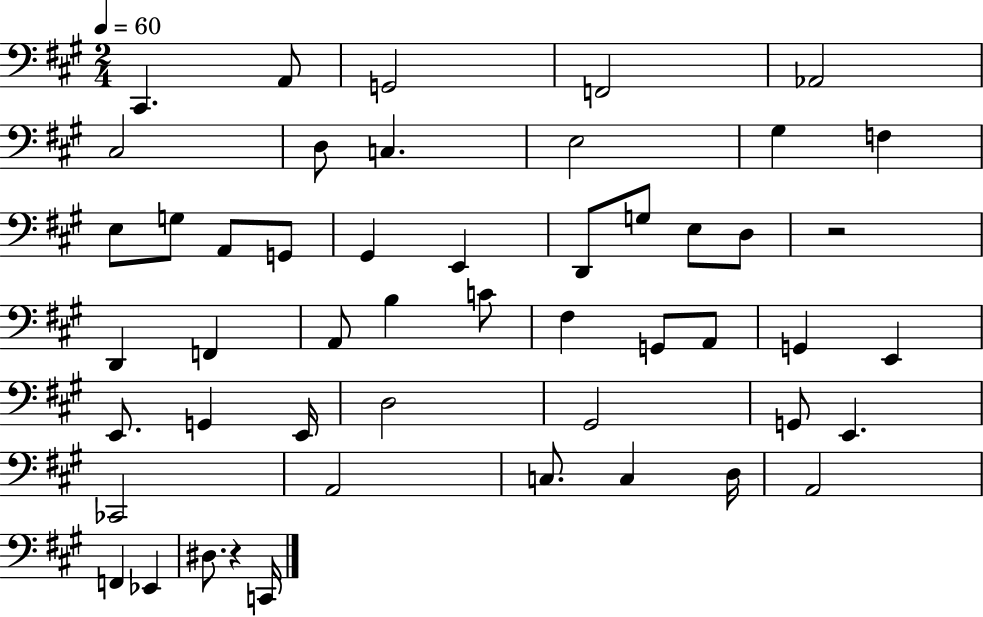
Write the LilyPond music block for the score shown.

{
  \clef bass
  \numericTimeSignature
  \time 2/4
  \key a \major
  \tempo 4 = 60
  cis,4. a,8 | g,2 | f,2 | aes,2 | \break cis2 | d8 c4. | e2 | gis4 f4 | \break e8 g8 a,8 g,8 | gis,4 e,4 | d,8 g8 e8 d8 | r2 | \break d,4 f,4 | a,8 b4 c'8 | fis4 g,8 a,8 | g,4 e,4 | \break e,8. g,4 e,16 | d2 | gis,2 | g,8 e,4. | \break ces,2 | a,2 | c8. c4 d16 | a,2 | \break f,4 ees,4 | dis8. r4 c,16 | \bar "|."
}